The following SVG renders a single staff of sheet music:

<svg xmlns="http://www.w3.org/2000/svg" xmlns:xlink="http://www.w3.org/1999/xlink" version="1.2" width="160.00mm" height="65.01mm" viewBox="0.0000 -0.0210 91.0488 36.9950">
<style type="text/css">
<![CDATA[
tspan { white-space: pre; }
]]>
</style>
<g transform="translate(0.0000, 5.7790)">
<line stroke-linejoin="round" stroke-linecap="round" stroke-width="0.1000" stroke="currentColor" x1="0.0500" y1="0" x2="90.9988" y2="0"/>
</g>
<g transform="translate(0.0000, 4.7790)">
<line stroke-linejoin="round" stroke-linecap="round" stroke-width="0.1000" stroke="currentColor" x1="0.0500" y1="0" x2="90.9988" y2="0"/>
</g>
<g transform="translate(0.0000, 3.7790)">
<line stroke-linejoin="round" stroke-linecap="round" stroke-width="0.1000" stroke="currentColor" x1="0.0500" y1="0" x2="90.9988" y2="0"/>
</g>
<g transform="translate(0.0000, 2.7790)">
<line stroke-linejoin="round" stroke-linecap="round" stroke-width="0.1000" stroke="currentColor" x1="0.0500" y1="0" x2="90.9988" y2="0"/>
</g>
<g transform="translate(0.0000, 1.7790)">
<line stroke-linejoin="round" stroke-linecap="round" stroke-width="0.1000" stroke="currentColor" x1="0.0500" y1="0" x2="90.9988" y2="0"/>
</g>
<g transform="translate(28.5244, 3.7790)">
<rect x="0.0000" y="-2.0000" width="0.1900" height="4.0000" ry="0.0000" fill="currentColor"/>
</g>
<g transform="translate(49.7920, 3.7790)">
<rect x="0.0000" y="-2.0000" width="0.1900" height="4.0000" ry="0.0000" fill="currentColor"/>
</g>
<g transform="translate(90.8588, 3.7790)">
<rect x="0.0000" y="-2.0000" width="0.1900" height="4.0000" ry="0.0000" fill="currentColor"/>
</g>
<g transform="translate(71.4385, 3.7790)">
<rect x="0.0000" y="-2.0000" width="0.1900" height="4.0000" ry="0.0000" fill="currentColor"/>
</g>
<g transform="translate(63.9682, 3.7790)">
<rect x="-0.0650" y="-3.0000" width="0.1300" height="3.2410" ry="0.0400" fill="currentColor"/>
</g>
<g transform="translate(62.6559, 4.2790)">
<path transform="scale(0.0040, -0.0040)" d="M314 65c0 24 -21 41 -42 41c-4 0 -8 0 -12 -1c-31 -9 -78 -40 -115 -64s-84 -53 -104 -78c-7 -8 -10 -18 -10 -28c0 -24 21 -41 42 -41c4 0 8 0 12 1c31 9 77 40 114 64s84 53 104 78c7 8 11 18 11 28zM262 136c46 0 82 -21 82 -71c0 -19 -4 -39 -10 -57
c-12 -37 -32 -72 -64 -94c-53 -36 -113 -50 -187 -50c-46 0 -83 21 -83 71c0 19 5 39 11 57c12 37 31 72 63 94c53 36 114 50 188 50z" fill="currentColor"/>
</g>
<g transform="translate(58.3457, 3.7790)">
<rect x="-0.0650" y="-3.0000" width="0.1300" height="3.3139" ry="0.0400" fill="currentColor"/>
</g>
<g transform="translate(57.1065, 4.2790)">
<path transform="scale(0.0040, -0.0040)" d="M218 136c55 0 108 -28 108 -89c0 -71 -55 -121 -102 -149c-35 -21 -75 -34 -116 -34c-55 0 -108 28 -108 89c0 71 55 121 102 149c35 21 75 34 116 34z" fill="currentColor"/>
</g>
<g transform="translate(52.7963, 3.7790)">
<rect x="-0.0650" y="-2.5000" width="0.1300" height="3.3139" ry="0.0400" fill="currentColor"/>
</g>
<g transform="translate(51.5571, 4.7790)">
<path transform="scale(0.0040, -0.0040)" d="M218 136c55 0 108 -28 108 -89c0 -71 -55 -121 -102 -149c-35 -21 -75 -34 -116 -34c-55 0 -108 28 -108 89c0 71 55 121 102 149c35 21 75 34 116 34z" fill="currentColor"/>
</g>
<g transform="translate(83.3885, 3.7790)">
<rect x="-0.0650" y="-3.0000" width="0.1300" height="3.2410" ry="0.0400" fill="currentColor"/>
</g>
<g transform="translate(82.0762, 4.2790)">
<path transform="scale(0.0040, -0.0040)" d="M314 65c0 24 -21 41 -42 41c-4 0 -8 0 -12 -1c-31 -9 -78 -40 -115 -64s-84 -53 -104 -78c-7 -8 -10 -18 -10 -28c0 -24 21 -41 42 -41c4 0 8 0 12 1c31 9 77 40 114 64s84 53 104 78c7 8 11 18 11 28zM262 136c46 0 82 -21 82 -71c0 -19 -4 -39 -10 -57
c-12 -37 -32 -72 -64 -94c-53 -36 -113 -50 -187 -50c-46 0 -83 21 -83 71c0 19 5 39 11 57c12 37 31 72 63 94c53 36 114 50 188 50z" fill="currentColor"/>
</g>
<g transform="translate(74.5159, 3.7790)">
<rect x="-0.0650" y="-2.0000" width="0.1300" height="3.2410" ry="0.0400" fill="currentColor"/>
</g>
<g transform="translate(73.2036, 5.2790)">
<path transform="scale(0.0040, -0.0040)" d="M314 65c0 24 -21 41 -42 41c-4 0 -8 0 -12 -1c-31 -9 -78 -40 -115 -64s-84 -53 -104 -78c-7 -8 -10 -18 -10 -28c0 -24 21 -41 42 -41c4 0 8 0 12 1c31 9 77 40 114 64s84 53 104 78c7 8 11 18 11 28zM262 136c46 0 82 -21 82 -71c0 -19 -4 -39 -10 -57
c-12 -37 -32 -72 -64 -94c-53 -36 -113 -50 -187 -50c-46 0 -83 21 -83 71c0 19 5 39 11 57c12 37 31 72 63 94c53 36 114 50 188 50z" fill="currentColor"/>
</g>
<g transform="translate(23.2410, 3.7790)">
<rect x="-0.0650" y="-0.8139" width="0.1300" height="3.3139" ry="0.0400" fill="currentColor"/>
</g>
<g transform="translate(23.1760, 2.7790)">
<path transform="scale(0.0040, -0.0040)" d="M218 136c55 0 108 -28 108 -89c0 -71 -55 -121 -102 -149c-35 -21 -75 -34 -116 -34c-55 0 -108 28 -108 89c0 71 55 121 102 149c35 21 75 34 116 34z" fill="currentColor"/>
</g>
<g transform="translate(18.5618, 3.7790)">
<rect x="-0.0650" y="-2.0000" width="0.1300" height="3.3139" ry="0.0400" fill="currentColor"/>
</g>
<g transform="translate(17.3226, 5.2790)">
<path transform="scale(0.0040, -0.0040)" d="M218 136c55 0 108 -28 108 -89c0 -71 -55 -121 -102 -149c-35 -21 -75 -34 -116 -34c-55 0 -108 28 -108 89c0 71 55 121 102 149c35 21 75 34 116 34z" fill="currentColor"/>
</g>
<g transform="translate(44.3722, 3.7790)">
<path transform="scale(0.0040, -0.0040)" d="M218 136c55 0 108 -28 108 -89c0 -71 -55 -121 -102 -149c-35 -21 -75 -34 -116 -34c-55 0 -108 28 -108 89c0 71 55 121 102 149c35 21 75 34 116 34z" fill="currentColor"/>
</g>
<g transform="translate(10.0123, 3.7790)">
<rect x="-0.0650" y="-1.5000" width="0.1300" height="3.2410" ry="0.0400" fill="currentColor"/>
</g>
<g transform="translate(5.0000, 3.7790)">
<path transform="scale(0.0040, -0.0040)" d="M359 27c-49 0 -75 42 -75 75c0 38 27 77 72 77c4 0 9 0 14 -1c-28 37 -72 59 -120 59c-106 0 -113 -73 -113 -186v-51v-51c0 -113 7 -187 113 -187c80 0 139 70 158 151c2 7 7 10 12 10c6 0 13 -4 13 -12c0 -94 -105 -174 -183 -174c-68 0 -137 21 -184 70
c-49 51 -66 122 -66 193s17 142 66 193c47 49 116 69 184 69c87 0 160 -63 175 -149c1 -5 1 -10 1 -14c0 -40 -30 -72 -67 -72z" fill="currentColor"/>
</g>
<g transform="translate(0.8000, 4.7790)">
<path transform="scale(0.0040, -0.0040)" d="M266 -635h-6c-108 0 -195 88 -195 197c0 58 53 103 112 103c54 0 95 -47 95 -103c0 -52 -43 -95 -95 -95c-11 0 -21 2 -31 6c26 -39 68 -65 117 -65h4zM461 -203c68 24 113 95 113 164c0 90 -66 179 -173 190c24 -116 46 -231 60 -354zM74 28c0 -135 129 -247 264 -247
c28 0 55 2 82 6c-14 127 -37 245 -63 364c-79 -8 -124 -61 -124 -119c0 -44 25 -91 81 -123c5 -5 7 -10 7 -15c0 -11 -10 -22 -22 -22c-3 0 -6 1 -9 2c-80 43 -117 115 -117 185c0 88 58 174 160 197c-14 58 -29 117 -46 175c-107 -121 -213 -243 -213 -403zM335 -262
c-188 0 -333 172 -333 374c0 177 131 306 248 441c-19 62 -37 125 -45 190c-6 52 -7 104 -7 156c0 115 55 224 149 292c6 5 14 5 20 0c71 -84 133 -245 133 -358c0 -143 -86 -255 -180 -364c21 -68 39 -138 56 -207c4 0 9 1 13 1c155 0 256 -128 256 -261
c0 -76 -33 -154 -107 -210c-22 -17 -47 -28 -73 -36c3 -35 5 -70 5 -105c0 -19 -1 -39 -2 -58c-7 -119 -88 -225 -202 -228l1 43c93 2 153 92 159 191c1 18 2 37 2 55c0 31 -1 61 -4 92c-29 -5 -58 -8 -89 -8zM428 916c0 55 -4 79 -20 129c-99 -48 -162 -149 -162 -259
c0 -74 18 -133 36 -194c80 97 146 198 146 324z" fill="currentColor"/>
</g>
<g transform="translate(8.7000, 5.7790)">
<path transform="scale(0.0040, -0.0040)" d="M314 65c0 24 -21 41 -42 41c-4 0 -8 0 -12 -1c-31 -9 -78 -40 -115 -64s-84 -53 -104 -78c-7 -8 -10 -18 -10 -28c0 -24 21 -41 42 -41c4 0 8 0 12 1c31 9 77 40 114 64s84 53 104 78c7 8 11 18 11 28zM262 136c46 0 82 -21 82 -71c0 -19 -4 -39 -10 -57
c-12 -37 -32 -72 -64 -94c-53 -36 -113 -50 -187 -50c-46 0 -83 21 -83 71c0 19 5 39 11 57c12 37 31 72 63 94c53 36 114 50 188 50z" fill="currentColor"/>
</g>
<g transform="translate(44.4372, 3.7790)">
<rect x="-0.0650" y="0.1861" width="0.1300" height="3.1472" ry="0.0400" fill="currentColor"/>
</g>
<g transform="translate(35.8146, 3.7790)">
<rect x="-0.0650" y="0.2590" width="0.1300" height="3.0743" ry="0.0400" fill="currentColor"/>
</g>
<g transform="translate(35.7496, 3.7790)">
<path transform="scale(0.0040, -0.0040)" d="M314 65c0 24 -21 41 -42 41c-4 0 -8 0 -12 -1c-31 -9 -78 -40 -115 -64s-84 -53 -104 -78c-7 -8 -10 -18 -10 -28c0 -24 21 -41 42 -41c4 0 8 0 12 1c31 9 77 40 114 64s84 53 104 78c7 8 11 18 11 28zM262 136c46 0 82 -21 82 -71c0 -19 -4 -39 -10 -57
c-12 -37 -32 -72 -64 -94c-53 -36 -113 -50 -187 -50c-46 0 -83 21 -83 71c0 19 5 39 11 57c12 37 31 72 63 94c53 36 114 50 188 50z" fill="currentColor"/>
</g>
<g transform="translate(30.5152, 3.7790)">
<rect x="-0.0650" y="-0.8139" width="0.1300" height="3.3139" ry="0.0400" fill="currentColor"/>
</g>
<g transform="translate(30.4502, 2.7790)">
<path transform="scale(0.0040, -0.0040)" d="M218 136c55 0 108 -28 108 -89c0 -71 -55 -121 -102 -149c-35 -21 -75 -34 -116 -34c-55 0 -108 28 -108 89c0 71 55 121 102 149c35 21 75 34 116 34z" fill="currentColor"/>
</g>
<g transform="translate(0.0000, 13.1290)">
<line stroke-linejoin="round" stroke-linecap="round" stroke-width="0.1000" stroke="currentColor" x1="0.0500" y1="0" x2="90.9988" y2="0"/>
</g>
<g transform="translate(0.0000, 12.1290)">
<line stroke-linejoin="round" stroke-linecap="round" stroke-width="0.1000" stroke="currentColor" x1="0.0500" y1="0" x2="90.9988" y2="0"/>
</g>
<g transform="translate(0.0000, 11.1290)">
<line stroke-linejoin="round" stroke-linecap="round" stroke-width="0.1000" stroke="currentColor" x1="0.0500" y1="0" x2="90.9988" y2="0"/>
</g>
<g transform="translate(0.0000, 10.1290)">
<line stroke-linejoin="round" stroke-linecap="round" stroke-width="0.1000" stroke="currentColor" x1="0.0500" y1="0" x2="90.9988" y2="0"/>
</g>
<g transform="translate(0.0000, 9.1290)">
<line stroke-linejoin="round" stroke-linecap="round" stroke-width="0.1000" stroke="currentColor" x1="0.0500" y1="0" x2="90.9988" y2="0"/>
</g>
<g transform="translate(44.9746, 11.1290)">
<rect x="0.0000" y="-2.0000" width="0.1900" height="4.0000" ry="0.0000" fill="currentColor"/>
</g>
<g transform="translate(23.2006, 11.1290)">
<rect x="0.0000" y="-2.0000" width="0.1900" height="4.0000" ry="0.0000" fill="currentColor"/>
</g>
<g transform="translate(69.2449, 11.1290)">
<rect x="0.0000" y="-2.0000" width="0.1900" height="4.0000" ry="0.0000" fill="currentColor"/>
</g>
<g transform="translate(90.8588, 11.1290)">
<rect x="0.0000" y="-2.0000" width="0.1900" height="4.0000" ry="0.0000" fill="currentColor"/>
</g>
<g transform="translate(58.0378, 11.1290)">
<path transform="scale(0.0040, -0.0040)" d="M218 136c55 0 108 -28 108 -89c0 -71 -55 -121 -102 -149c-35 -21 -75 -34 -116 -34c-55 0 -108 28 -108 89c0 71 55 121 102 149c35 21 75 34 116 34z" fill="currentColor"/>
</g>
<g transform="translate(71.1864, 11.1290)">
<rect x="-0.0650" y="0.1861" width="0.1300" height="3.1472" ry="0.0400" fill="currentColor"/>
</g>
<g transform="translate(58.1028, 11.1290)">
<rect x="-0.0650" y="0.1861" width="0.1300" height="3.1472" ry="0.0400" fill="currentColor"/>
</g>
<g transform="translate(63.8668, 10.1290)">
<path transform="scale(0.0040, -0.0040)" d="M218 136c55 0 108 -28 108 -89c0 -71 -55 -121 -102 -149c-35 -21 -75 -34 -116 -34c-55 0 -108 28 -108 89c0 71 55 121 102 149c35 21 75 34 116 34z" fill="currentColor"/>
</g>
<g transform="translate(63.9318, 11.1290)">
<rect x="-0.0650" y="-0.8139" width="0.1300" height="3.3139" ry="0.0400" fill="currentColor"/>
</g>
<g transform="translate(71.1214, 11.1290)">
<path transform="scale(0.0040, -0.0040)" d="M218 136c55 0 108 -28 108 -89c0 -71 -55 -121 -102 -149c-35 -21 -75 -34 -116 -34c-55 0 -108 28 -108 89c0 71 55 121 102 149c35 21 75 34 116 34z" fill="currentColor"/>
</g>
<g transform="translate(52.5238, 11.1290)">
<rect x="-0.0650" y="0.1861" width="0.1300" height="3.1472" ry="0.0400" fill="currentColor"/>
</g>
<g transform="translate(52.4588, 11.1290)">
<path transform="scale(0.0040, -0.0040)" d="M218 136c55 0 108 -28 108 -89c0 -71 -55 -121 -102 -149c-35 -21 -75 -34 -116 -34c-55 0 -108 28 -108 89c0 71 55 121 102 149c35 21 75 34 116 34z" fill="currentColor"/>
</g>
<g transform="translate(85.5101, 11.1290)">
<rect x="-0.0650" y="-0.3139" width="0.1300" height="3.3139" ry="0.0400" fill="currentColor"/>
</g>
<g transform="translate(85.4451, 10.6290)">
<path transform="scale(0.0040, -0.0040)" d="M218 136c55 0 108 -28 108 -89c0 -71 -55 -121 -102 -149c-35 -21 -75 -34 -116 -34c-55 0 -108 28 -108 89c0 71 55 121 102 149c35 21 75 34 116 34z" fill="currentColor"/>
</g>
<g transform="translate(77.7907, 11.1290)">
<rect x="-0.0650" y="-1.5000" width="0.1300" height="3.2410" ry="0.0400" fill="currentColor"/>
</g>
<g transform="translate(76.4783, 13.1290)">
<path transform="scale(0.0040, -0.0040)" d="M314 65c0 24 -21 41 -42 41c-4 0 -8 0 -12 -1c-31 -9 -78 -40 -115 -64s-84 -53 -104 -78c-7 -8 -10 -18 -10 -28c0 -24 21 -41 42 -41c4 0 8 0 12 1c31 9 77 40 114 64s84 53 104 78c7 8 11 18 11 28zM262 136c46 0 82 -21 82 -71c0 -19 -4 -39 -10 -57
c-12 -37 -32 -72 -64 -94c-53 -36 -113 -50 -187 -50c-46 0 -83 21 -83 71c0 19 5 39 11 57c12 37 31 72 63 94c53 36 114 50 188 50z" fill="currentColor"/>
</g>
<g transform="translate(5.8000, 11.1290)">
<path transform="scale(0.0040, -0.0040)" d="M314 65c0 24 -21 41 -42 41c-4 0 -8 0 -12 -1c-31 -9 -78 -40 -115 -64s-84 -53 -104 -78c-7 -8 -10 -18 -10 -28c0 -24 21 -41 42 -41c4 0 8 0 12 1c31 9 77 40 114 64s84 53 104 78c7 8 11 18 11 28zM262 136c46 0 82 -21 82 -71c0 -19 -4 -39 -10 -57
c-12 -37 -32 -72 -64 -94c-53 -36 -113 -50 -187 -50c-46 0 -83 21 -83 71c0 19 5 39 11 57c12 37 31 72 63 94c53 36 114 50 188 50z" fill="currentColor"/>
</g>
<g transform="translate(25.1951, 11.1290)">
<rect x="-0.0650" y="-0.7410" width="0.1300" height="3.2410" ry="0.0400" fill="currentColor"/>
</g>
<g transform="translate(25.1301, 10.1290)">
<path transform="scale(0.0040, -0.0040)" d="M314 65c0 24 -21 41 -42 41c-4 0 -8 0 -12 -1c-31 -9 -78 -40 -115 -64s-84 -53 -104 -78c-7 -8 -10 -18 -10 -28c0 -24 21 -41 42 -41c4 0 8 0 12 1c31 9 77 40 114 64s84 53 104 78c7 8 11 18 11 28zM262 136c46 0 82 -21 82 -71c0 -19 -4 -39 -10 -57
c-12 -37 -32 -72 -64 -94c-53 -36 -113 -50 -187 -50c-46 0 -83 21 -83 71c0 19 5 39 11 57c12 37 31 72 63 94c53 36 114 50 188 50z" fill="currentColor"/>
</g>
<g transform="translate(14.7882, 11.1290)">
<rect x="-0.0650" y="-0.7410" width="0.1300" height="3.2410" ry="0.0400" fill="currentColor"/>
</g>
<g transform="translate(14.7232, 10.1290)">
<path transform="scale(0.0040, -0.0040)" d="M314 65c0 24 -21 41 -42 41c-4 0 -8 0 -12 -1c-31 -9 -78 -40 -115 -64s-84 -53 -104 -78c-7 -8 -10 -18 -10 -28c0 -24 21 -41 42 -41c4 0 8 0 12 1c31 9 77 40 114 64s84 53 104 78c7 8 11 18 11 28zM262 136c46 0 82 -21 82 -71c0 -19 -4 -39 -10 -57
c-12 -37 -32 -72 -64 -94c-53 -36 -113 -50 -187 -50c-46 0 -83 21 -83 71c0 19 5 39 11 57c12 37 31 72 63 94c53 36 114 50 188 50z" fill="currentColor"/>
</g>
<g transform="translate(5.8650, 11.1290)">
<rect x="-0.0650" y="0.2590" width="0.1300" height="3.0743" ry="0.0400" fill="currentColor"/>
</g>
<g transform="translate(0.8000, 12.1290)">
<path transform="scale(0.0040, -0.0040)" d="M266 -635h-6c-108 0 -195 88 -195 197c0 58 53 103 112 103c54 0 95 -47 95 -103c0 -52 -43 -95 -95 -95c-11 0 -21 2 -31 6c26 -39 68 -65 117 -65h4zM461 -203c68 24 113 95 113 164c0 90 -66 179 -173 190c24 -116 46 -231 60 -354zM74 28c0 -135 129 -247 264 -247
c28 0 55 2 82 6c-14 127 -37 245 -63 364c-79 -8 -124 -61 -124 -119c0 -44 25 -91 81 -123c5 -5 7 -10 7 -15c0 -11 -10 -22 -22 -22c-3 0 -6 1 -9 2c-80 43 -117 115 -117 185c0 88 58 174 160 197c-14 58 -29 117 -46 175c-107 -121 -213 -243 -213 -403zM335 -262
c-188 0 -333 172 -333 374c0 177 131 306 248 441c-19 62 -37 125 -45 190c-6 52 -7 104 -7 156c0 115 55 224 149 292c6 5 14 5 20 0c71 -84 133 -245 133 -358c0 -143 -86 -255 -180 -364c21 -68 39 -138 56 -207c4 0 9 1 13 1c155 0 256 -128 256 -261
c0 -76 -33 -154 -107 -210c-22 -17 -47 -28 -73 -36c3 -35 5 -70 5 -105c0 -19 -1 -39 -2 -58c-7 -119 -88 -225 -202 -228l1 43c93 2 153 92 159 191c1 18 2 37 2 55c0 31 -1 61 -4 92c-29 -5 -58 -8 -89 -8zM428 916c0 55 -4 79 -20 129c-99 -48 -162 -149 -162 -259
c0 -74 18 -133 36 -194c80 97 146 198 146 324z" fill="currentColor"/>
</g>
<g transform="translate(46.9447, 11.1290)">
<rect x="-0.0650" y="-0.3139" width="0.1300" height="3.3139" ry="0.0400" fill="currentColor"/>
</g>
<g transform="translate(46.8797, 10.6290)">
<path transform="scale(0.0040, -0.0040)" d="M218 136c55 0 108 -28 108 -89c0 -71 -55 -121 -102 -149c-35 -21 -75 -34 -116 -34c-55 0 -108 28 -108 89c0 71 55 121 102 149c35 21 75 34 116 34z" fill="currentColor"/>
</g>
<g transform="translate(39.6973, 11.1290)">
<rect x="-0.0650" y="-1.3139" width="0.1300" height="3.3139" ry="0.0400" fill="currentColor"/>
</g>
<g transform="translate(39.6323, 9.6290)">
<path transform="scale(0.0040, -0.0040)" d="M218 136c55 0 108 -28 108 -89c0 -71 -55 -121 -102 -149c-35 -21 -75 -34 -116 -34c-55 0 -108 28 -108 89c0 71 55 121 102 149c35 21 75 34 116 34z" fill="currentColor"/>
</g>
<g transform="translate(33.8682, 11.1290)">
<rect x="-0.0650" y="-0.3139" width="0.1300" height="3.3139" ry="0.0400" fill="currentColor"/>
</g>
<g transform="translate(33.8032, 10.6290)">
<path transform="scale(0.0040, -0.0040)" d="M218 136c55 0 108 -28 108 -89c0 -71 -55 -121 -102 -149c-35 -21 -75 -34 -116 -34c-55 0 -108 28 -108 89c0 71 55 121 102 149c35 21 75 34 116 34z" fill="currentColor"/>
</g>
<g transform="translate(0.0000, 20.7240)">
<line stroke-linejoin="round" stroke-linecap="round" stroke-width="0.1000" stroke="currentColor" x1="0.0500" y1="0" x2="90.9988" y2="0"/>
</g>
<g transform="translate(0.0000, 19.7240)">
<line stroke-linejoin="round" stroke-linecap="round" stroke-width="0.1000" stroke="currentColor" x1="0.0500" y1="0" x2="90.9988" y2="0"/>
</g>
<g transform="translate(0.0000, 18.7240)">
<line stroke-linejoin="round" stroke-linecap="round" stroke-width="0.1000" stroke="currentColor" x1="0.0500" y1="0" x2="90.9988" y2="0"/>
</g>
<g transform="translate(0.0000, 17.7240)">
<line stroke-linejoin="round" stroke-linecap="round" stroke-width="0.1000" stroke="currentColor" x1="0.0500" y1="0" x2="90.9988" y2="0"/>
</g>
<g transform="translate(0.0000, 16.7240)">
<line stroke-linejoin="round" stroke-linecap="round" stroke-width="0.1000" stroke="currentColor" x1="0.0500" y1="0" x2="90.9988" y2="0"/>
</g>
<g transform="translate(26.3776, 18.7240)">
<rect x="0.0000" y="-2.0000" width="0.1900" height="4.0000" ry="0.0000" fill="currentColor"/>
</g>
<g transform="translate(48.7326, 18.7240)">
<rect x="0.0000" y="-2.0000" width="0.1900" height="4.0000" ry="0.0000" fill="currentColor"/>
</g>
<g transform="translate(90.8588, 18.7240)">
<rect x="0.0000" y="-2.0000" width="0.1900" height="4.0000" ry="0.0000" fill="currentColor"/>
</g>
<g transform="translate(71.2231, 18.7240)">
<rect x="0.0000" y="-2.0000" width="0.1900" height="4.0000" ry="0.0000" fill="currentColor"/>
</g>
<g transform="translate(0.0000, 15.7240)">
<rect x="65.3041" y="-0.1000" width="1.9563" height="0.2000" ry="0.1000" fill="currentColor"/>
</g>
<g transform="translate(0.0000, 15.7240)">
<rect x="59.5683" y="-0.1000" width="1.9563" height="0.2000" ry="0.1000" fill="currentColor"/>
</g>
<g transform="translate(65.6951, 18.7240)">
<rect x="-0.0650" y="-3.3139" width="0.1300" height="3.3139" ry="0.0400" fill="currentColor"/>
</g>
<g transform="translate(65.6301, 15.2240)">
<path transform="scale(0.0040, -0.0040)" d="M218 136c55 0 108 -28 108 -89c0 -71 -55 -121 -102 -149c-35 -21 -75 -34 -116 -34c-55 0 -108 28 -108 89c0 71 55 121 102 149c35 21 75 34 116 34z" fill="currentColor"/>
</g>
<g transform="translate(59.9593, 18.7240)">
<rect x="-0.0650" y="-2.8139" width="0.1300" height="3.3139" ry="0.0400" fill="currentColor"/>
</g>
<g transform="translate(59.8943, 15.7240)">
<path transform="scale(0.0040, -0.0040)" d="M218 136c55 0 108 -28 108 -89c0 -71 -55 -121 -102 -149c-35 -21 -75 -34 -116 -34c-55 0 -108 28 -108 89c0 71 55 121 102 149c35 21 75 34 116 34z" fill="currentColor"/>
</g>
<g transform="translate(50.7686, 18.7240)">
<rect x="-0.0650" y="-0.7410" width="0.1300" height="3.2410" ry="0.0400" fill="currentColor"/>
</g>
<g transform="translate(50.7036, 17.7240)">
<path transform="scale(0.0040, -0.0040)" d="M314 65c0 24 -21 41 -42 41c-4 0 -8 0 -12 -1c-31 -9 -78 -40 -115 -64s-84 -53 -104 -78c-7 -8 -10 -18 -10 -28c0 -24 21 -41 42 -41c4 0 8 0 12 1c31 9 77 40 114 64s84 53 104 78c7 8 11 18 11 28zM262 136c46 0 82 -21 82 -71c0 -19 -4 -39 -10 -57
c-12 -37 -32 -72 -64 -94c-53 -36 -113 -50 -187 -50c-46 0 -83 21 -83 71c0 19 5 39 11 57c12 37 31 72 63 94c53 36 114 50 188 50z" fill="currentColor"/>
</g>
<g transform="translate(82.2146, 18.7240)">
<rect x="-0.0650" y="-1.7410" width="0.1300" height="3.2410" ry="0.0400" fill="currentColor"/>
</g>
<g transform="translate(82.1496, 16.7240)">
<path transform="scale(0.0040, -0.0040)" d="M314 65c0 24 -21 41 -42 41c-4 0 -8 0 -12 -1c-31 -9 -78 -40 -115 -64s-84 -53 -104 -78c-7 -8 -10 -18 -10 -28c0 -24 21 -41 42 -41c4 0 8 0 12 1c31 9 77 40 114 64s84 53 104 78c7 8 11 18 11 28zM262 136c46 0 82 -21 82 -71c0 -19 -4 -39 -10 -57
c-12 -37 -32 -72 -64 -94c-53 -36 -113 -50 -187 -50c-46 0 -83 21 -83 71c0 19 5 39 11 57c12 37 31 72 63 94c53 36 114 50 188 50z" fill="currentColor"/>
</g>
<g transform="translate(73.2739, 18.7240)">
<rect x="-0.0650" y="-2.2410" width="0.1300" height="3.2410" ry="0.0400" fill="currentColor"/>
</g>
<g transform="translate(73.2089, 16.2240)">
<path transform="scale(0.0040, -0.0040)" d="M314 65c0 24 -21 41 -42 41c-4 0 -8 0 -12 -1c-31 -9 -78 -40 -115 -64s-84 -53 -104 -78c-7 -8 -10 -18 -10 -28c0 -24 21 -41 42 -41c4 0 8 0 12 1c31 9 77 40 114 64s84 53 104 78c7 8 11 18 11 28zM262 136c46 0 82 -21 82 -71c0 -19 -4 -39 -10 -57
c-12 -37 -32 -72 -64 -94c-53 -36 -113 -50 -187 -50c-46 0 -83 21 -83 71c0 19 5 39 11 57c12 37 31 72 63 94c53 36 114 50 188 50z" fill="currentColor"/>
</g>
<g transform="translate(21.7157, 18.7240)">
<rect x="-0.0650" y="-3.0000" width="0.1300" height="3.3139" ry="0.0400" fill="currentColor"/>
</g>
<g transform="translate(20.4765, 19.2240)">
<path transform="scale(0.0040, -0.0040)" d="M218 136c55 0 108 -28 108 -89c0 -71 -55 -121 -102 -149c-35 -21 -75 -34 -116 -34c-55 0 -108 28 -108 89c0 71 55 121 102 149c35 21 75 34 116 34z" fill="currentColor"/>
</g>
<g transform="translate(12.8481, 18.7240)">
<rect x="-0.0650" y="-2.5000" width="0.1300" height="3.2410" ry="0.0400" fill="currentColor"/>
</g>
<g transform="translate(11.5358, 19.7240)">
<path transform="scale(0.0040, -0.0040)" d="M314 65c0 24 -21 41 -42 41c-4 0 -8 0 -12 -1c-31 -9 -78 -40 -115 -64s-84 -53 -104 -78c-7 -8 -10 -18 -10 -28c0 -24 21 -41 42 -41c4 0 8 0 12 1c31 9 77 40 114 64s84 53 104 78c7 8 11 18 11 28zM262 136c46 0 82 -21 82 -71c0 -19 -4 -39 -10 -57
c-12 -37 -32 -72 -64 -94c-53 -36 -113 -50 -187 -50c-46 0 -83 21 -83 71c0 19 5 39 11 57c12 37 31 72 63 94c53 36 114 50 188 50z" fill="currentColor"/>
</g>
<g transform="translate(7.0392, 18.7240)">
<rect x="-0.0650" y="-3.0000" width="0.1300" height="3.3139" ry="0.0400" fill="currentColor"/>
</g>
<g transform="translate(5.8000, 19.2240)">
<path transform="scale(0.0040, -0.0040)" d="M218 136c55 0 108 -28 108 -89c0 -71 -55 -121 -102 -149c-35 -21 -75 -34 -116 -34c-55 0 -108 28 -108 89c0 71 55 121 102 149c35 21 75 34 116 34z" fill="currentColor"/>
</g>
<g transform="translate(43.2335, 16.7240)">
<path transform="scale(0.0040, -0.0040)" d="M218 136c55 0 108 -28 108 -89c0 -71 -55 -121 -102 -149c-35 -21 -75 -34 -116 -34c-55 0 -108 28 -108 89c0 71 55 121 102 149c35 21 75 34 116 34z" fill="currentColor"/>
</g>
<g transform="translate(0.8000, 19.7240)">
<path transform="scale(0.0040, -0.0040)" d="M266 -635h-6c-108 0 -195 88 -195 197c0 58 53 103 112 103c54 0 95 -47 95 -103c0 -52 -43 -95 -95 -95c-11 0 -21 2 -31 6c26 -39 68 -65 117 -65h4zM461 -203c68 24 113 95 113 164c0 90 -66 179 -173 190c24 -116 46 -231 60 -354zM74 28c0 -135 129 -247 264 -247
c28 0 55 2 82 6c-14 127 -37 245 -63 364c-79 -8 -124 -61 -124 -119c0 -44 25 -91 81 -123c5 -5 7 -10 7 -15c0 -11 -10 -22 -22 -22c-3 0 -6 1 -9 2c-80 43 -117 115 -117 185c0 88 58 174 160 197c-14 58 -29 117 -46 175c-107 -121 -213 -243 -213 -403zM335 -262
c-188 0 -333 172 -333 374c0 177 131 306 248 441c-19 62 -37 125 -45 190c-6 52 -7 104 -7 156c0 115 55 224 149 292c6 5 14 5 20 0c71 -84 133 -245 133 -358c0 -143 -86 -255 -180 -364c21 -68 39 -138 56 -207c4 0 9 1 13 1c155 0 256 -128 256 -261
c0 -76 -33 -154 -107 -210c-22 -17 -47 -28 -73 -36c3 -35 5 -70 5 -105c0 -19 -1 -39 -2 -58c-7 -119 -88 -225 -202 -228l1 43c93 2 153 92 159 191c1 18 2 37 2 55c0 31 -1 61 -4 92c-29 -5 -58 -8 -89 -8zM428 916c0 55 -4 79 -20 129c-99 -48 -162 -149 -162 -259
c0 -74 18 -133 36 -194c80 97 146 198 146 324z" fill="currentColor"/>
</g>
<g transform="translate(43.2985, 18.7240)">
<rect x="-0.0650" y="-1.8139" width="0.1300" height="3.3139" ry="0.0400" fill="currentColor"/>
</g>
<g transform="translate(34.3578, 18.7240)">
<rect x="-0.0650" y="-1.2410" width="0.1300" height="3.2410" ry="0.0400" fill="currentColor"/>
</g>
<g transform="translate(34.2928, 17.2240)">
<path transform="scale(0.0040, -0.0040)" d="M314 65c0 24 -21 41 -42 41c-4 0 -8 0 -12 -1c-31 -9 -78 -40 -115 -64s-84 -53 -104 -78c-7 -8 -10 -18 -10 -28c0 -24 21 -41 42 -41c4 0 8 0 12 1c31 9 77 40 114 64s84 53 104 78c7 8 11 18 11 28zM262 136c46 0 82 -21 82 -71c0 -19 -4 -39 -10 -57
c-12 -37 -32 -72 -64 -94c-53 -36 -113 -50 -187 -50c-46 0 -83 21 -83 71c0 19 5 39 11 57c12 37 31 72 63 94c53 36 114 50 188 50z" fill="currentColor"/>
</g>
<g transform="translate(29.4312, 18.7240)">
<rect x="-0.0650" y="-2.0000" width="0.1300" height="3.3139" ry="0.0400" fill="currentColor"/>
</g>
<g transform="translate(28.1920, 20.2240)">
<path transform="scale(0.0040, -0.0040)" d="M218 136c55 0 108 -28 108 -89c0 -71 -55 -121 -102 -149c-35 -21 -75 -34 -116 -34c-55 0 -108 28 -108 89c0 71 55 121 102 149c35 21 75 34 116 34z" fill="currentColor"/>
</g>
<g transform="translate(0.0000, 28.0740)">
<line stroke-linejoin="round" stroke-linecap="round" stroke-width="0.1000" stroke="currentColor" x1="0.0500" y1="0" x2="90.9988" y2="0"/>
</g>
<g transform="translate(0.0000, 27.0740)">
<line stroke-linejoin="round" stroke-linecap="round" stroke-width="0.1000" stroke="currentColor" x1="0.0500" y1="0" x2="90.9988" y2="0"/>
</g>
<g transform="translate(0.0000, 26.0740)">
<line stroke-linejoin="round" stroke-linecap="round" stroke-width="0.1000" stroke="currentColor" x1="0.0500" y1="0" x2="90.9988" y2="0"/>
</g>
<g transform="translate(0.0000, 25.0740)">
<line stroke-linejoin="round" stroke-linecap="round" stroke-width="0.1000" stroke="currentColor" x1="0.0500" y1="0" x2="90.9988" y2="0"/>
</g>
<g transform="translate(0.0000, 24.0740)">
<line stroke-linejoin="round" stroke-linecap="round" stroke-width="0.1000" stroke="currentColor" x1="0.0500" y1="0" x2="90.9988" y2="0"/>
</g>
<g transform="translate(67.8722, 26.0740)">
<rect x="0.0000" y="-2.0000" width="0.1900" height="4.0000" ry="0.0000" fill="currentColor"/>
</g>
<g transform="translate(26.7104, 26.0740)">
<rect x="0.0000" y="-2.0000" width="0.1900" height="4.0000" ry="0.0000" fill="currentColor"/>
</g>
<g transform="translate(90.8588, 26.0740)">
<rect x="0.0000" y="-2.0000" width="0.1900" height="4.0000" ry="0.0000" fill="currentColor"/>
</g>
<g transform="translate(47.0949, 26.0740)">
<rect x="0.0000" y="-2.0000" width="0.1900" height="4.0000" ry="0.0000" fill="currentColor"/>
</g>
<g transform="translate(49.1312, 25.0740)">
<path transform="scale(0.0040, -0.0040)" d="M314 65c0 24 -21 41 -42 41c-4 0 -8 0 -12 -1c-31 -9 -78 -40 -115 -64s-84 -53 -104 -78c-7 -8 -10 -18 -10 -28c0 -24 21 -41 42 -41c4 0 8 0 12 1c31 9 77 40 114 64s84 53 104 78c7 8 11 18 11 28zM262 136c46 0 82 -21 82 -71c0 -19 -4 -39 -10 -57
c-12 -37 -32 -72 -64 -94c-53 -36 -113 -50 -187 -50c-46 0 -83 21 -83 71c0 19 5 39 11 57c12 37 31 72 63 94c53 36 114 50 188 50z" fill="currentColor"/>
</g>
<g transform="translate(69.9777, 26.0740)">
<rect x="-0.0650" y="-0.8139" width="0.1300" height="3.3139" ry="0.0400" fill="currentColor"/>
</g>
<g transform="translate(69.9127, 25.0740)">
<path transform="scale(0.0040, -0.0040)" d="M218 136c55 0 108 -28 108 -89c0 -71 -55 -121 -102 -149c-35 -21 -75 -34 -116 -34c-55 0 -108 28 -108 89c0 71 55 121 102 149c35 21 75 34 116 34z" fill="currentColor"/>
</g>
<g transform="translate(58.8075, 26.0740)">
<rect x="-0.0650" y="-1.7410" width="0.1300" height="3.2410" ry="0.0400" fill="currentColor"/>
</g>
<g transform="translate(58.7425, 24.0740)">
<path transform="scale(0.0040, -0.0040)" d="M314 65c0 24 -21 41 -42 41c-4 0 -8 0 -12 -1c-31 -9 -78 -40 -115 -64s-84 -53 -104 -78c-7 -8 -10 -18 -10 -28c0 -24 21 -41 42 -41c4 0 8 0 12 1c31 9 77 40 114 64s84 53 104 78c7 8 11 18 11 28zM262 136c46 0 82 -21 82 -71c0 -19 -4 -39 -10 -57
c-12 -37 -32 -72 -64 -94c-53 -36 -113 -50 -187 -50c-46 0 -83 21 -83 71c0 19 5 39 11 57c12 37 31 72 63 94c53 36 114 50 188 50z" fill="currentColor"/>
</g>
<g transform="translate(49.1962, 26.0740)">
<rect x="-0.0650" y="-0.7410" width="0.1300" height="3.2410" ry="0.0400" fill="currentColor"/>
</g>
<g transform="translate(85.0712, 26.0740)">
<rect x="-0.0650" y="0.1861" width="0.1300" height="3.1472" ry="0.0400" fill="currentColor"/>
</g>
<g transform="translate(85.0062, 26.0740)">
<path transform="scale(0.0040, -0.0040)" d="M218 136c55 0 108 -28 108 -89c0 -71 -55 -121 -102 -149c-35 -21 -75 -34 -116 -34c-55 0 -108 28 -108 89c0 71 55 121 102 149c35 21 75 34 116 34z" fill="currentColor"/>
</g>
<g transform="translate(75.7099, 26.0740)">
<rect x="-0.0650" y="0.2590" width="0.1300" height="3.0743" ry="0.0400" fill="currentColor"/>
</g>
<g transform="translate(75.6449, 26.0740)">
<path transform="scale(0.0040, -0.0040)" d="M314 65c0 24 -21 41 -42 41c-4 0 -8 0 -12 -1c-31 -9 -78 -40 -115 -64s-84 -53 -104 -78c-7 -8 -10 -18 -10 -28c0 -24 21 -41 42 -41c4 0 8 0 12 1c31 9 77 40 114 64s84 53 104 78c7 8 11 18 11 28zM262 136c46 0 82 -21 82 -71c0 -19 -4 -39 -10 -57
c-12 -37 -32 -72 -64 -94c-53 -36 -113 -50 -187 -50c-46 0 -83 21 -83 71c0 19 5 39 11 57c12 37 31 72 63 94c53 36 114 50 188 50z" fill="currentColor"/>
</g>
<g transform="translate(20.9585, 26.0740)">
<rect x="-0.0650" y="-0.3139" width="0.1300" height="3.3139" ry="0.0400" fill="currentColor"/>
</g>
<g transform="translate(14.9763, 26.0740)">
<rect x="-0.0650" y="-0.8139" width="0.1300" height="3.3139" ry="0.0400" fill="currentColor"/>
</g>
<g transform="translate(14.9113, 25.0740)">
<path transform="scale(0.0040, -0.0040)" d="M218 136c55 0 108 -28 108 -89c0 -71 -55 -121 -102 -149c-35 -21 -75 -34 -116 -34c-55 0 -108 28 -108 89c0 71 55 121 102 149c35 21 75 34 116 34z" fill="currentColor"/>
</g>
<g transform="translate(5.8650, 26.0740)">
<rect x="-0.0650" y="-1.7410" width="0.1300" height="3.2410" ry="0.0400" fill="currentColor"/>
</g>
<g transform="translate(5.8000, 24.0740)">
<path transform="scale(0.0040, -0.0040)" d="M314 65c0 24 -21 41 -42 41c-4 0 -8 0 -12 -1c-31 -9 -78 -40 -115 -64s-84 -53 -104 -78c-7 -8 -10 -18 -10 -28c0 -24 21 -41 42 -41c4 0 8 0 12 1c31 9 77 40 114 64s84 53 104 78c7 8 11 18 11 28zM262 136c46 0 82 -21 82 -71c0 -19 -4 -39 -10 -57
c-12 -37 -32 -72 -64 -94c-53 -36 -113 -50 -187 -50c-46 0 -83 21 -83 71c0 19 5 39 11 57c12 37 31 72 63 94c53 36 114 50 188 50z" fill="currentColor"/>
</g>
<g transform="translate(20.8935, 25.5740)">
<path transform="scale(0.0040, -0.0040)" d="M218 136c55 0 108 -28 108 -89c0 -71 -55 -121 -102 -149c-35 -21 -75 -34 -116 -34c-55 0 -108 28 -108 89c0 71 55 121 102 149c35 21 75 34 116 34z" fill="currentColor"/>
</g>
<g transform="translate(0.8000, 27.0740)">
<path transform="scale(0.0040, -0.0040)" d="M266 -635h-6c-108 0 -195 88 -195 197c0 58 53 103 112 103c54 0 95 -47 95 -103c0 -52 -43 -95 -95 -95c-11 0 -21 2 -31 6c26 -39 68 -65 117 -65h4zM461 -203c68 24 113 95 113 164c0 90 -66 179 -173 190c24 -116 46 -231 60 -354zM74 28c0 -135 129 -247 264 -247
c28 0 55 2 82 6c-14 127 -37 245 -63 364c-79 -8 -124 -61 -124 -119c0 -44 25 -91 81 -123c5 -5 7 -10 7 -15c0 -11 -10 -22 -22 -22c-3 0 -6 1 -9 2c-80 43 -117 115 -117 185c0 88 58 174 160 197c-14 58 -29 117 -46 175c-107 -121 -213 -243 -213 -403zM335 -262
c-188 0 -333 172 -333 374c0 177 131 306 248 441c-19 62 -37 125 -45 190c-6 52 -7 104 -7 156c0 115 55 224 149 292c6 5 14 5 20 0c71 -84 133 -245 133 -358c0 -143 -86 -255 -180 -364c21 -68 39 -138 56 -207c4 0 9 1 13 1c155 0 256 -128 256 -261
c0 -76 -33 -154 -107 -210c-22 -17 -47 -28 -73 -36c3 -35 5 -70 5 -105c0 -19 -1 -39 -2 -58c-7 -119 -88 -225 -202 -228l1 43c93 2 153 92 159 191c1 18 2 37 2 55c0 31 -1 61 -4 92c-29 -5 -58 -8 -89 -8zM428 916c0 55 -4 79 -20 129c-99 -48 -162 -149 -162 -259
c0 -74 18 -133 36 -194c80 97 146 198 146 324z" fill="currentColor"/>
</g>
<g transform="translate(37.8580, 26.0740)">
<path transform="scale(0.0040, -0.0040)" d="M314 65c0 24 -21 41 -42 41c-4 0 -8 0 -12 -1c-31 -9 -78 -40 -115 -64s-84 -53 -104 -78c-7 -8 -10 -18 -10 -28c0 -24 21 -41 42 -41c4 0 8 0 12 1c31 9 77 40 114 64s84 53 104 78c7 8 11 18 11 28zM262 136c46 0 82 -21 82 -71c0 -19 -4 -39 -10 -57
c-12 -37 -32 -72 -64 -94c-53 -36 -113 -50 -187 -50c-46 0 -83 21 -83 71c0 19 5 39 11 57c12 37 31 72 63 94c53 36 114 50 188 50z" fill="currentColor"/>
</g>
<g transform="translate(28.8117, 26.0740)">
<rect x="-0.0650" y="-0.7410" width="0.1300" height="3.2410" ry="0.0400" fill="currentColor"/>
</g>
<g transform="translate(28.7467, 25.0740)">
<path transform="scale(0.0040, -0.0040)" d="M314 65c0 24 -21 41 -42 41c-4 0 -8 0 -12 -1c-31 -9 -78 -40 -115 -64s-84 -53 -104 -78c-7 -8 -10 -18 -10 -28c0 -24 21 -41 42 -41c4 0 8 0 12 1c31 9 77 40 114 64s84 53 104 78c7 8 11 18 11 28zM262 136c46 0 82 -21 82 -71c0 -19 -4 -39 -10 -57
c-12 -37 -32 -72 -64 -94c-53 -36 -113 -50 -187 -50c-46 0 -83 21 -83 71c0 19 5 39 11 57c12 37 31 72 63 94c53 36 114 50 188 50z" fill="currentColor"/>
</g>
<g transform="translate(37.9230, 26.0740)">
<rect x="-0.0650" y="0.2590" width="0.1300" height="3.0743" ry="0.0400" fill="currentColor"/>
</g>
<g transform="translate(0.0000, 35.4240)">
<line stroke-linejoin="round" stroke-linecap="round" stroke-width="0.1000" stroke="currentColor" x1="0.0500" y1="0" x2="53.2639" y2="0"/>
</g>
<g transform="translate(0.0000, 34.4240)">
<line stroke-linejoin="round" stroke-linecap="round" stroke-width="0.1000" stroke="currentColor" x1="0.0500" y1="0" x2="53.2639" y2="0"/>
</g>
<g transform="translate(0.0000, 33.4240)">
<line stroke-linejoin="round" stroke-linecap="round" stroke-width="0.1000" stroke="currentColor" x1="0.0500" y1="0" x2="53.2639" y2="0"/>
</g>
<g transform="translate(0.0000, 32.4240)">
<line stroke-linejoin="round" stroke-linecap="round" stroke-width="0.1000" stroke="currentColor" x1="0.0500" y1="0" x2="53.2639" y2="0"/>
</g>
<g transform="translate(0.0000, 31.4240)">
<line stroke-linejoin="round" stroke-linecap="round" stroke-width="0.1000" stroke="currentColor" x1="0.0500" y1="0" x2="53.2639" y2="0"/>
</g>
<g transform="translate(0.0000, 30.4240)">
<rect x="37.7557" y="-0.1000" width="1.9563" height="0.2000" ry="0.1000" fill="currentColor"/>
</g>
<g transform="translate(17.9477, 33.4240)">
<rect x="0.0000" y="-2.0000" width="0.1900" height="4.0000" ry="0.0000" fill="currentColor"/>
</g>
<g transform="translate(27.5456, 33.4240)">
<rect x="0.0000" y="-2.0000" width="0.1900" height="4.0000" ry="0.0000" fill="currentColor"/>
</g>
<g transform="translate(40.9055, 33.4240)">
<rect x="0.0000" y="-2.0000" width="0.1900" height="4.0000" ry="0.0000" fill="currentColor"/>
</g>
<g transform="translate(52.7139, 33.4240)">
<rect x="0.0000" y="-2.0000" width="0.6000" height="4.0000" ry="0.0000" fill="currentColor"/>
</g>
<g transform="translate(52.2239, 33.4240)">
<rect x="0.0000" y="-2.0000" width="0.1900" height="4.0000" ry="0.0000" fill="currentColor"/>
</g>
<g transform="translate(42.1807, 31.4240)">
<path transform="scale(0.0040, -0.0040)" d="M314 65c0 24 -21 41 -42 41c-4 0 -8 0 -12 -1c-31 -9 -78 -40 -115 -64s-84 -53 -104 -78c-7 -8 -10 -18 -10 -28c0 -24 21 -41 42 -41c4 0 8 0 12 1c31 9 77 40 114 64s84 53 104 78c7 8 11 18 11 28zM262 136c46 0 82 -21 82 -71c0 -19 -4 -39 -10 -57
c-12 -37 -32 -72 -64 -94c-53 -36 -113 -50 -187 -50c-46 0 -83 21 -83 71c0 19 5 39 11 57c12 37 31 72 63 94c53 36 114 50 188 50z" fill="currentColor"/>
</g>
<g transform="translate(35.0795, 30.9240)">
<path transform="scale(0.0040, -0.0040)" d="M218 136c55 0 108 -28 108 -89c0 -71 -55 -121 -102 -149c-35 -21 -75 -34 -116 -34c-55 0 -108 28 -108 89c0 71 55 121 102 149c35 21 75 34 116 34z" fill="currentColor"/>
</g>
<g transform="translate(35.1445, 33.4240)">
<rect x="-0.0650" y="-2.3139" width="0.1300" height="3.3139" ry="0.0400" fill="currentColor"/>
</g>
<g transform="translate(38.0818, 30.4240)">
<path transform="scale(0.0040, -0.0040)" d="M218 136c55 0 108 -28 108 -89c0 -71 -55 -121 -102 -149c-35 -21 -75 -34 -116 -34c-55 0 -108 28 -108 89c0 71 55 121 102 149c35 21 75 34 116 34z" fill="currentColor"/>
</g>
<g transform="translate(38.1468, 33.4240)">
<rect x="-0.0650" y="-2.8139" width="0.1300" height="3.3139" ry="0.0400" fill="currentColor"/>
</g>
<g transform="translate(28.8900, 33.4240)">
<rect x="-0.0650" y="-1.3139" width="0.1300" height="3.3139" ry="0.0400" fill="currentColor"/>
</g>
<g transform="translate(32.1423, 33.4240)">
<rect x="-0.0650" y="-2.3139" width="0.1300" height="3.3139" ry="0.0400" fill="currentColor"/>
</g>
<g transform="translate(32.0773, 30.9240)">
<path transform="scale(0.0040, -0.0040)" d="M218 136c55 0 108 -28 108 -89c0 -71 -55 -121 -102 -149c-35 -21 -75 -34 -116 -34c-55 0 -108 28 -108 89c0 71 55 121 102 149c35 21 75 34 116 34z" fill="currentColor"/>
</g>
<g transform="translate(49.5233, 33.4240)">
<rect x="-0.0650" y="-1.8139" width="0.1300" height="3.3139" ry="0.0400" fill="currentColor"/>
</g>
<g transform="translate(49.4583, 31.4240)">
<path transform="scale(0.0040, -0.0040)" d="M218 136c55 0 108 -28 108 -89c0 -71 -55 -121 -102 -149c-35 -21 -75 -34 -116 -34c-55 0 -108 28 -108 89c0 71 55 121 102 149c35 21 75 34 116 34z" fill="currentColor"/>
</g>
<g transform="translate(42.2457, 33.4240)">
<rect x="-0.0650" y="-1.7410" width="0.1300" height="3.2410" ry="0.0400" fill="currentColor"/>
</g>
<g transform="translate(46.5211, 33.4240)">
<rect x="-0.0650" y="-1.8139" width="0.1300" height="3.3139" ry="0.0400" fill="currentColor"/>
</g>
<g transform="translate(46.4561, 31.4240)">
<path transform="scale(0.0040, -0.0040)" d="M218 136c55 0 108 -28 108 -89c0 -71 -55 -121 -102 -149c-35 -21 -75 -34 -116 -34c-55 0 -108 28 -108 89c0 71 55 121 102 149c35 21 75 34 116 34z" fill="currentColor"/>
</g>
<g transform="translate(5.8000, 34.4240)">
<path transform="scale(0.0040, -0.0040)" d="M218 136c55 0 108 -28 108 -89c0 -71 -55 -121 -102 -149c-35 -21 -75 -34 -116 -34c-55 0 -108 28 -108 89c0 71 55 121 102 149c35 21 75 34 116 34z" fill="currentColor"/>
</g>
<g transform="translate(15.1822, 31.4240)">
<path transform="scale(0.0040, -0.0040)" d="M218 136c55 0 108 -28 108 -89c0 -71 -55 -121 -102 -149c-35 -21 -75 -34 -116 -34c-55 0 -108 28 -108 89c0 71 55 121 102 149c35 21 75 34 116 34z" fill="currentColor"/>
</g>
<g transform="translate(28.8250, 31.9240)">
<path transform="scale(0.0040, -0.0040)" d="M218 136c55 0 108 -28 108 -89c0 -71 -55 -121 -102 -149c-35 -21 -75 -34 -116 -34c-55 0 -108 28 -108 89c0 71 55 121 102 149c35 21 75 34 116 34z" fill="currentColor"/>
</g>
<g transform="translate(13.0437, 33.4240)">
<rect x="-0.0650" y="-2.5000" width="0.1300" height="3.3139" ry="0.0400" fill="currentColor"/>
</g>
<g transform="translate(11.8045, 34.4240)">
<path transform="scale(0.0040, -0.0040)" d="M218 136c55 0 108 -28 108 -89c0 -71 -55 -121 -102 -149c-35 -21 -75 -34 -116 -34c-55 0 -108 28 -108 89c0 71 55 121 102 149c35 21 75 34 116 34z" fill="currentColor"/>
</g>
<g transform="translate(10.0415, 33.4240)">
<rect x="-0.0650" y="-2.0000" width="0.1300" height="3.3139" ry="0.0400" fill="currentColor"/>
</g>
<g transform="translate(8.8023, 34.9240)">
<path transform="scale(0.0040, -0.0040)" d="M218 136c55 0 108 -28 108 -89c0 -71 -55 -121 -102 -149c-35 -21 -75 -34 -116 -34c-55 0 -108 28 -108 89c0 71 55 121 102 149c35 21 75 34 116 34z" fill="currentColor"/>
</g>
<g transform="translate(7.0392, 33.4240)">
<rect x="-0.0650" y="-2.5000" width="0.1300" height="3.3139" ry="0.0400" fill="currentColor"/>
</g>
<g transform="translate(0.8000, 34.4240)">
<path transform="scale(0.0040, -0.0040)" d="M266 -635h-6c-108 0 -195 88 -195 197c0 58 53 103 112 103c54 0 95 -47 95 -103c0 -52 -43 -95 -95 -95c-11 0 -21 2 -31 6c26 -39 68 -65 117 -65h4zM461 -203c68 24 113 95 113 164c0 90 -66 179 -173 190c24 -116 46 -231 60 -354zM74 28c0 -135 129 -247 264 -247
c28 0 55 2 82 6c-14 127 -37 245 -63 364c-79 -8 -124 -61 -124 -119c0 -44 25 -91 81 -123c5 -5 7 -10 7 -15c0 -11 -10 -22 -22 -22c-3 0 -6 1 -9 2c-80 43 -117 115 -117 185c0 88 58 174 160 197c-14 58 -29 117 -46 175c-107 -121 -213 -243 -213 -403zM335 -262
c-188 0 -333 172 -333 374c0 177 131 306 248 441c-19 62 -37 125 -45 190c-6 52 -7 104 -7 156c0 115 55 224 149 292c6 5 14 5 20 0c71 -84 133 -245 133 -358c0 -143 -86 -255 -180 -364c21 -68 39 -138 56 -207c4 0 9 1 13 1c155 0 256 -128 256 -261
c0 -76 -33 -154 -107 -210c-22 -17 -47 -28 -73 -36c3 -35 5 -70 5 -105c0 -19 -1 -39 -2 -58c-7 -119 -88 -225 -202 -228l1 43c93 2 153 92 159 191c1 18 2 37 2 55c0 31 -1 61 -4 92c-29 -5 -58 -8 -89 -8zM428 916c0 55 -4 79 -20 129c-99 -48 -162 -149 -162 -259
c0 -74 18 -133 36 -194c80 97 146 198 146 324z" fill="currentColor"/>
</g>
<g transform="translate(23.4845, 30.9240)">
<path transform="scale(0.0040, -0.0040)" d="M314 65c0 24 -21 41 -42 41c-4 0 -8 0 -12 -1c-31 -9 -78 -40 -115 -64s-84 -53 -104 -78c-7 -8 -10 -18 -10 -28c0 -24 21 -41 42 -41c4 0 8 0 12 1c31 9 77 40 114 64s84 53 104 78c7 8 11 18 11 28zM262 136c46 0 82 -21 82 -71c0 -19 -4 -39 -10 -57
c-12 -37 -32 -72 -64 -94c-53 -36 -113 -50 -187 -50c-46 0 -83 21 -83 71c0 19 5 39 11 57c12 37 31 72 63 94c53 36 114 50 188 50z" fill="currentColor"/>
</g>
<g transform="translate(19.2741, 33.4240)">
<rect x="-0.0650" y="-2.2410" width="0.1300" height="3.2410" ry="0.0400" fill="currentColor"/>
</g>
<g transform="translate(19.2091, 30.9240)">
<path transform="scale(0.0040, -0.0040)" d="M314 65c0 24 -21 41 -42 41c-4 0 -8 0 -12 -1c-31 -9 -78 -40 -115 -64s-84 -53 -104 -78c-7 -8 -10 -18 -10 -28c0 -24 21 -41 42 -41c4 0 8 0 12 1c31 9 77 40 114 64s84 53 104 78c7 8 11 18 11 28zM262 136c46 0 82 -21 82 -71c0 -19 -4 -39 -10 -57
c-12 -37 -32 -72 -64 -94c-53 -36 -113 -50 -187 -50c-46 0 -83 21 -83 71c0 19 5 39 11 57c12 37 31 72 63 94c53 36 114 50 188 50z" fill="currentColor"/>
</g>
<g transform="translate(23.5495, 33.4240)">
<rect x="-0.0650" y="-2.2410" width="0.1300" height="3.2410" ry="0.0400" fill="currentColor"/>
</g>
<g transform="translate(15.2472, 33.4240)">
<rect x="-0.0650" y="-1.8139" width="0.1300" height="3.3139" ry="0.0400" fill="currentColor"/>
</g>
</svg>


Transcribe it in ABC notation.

X:1
T:
M:C
L:1/8
K:C
E4 F2 d2 | d2 B4 B2 | G2 A2 A4 | F4 A4 |
B4 d4 | d4 c2 e2 | c2 B2 B2 d2 | B2 E4 c2 |
A2 G4 A2 | F2 e4 f2 | d4 a2 b2 | g4 f4 |
f4 d2 c2 | d4 B4 | d4 f4 | d2 B4 B2 |
G2 F2 G2 f2 | g4 g4 | e2 g2 g2 a2 | f4 f2 f2 |]